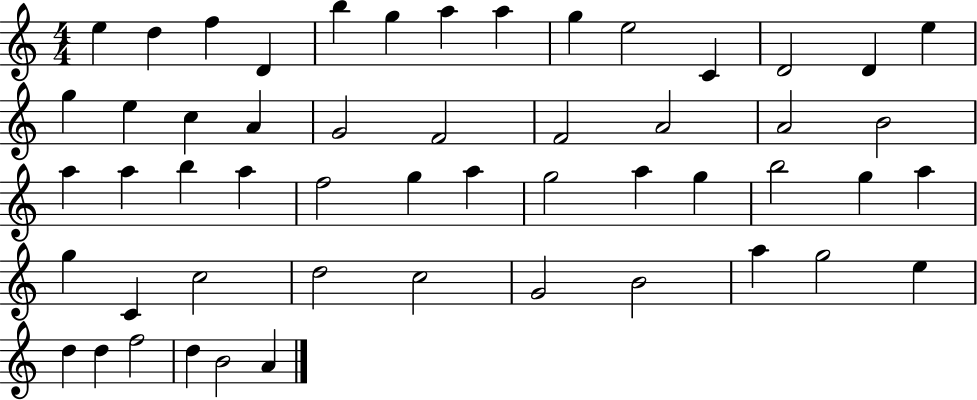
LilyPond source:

{
  \clef treble
  \numericTimeSignature
  \time 4/4
  \key c \major
  e''4 d''4 f''4 d'4 | b''4 g''4 a''4 a''4 | g''4 e''2 c'4 | d'2 d'4 e''4 | \break g''4 e''4 c''4 a'4 | g'2 f'2 | f'2 a'2 | a'2 b'2 | \break a''4 a''4 b''4 a''4 | f''2 g''4 a''4 | g''2 a''4 g''4 | b''2 g''4 a''4 | \break g''4 c'4 c''2 | d''2 c''2 | g'2 b'2 | a''4 g''2 e''4 | \break d''4 d''4 f''2 | d''4 b'2 a'4 | \bar "|."
}